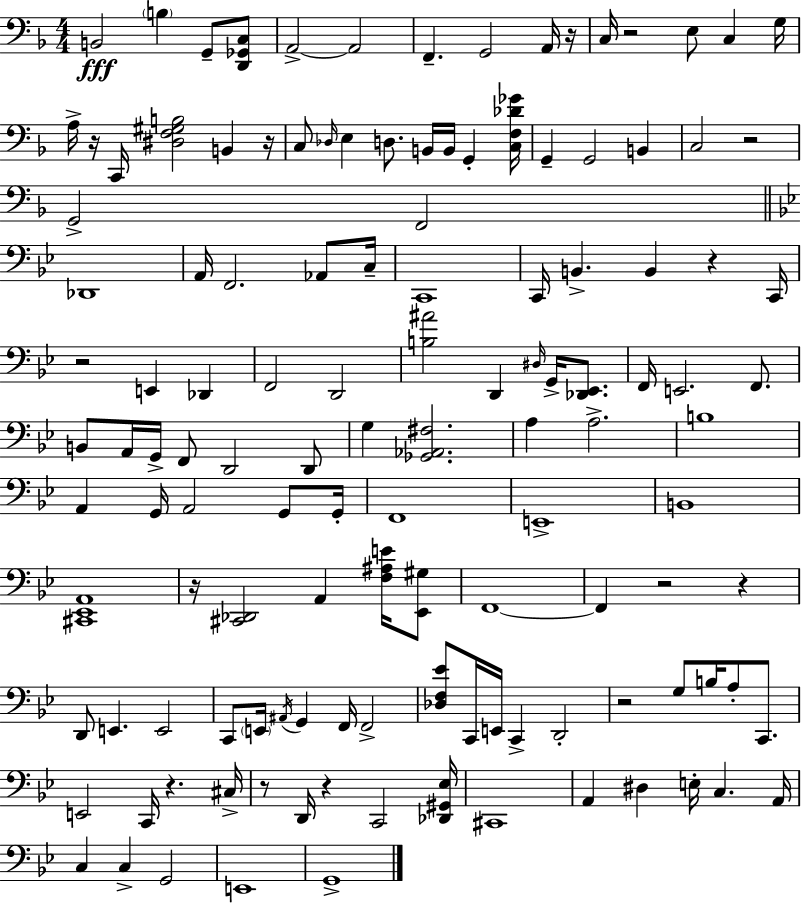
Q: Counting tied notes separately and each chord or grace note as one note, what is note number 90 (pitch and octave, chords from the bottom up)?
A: C2